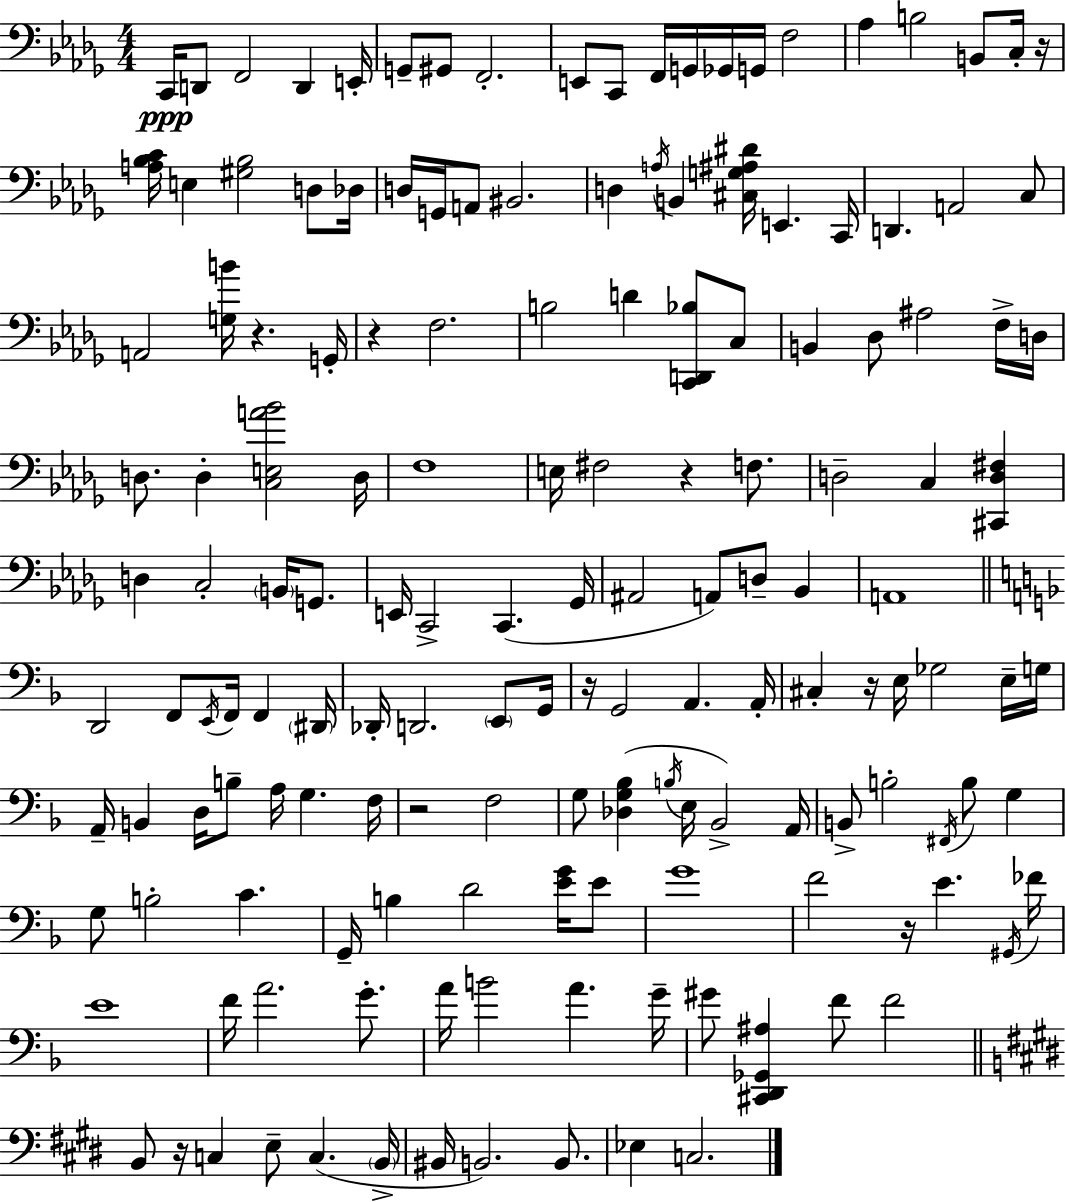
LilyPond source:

{
  \clef bass
  \numericTimeSignature
  \time 4/4
  \key bes \minor
  c,16\ppp d,8 f,2 d,4 e,16-. | g,8-- gis,8 f,2.-. | e,8 c,8 f,16 g,16 ges,16 g,16 f2 | aes4 b2 b,8 c16-. r16 | \break <a bes c'>16 e4 <gis bes>2 d8 des16 | d16 g,16 a,8 bis,2. | d4 \acciaccatura { a16 } b,4 <cis g ais dis'>16 e,4. c,16 | d,4. a,2 c8 | \break a,2 <g b'>16 r4. g,16-. | r4 f2. | b2 d'4 <c, d, bes>8 c8 | b,4 des8 ais2 f16-> d16 | \break d8. d4-. <c e a' bes'>2 d16 | f1 | e16 fis2 r4 f8. | d2-- c4 <cis, d fis>4 | \break d4 c2-. \parenthesize b,16 g,8. | e,16 c,2-> c,4.( ges,16 | ais,2 a,8) d8-- bes,4 | a,1 | \break \bar "||" \break \key f \major d,2 f,8 \acciaccatura { e,16 } f,16 f,4 \parenthesize dis,16 | des,16-. d,2. \parenthesize e,8 g,16 | r16 g,2 a,4. a,16-. | cis4-. r16 e16 ges2 e16-- g16 | \break a,16-- b,4 d16 b8-- a16 g4. f16 | r2 f2 | g8 <des g bes>4( \acciaccatura { b16 } e16 bes,2->) a,16 | b,8-> b2-. \acciaccatura { fis,16 } b8 g4 | \break g8 b2-. c'4. | g,16-- b4 d'2 <e' g'>16 e'8 | g'1 | f'2 r16 e'4. \acciaccatura { gis,16 } fes'16 | \break e'1 | f'16 a'2. g'8.-. | a'16 b'2 a'4. g'16-- | gis'8 <cis, d, ges, ais>4 f'8 f'2 | \break \bar "||" \break \key e \major b,8 r16 c4 e8-- c4.( \parenthesize b,16-> | bis,16 b,2.) b,8. | ees4 c2. | \bar "|."
}